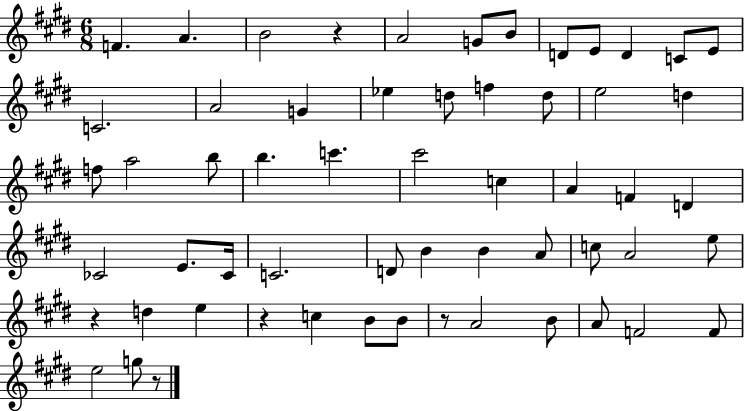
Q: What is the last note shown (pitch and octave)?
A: G5